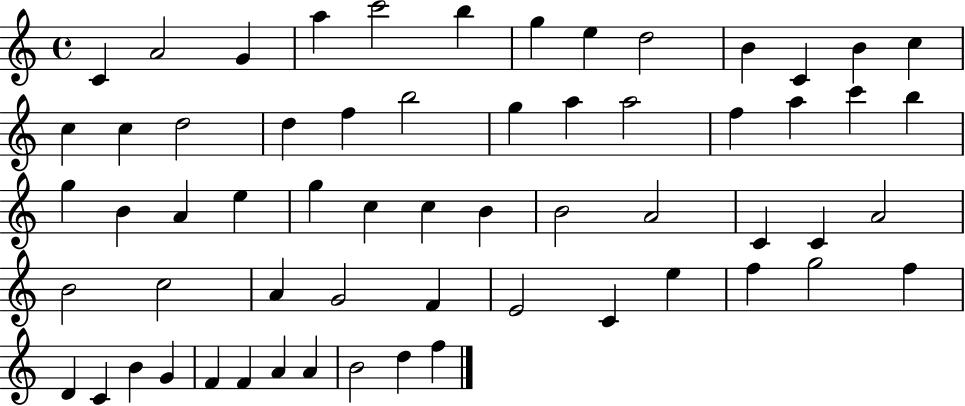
C4/q A4/h G4/q A5/q C6/h B5/q G5/q E5/q D5/h B4/q C4/q B4/q C5/q C5/q C5/q D5/h D5/q F5/q B5/h G5/q A5/q A5/h F5/q A5/q C6/q B5/q G5/q B4/q A4/q E5/q G5/q C5/q C5/q B4/q B4/h A4/h C4/q C4/q A4/h B4/h C5/h A4/q G4/h F4/q E4/h C4/q E5/q F5/q G5/h F5/q D4/q C4/q B4/q G4/q F4/q F4/q A4/q A4/q B4/h D5/q F5/q